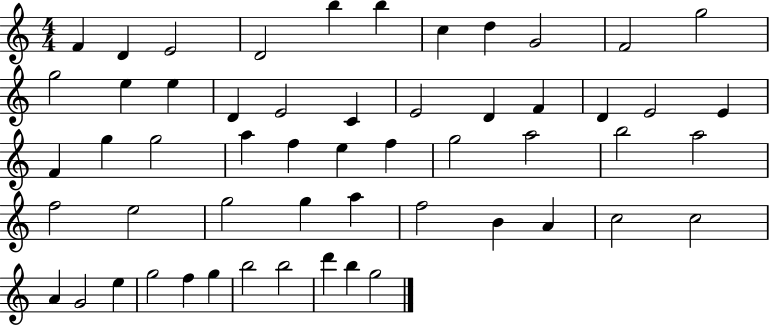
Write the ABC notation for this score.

X:1
T:
M:4/4
L:1/8
K:C
F2 D2 E4 | D4 b2 b2 | c2 d2 G4 | F4 g4 |
g4 e2 e2 | D2 E4 C2 | E4 D2 F2 | D2 E4 E2 |
F2 g2 g4 | a2 f2 e2 f2 | g4 a4 | b4 a4 |
f4 e4 | g4 g2 a2 | f4 B2 A2 | c4 c4 |
A2 G4 e2 | g4 f2 g2 | b4 b4 | d'2 b2 g4 |]